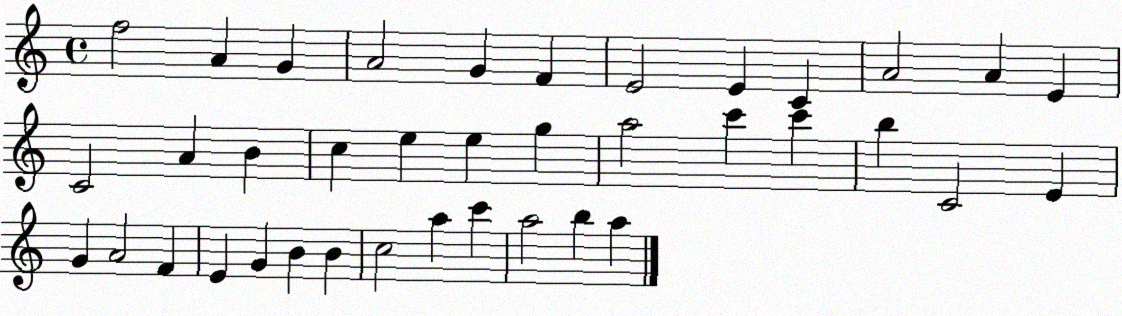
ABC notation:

X:1
T:
M:C
L:1/8
K:C
f4 A2 G2 | A4 G2 F2 | E4 E2 C2 | A4 A2 E2 |
C4 A2 B2 | c2 e2 e2 g2 | a4 c'2 c'2 | b2 C4 E2 |
G2 A4 F2 | E2 G2 B2 B2 | c4 a2 c'2 | a4 b2 a2 |]